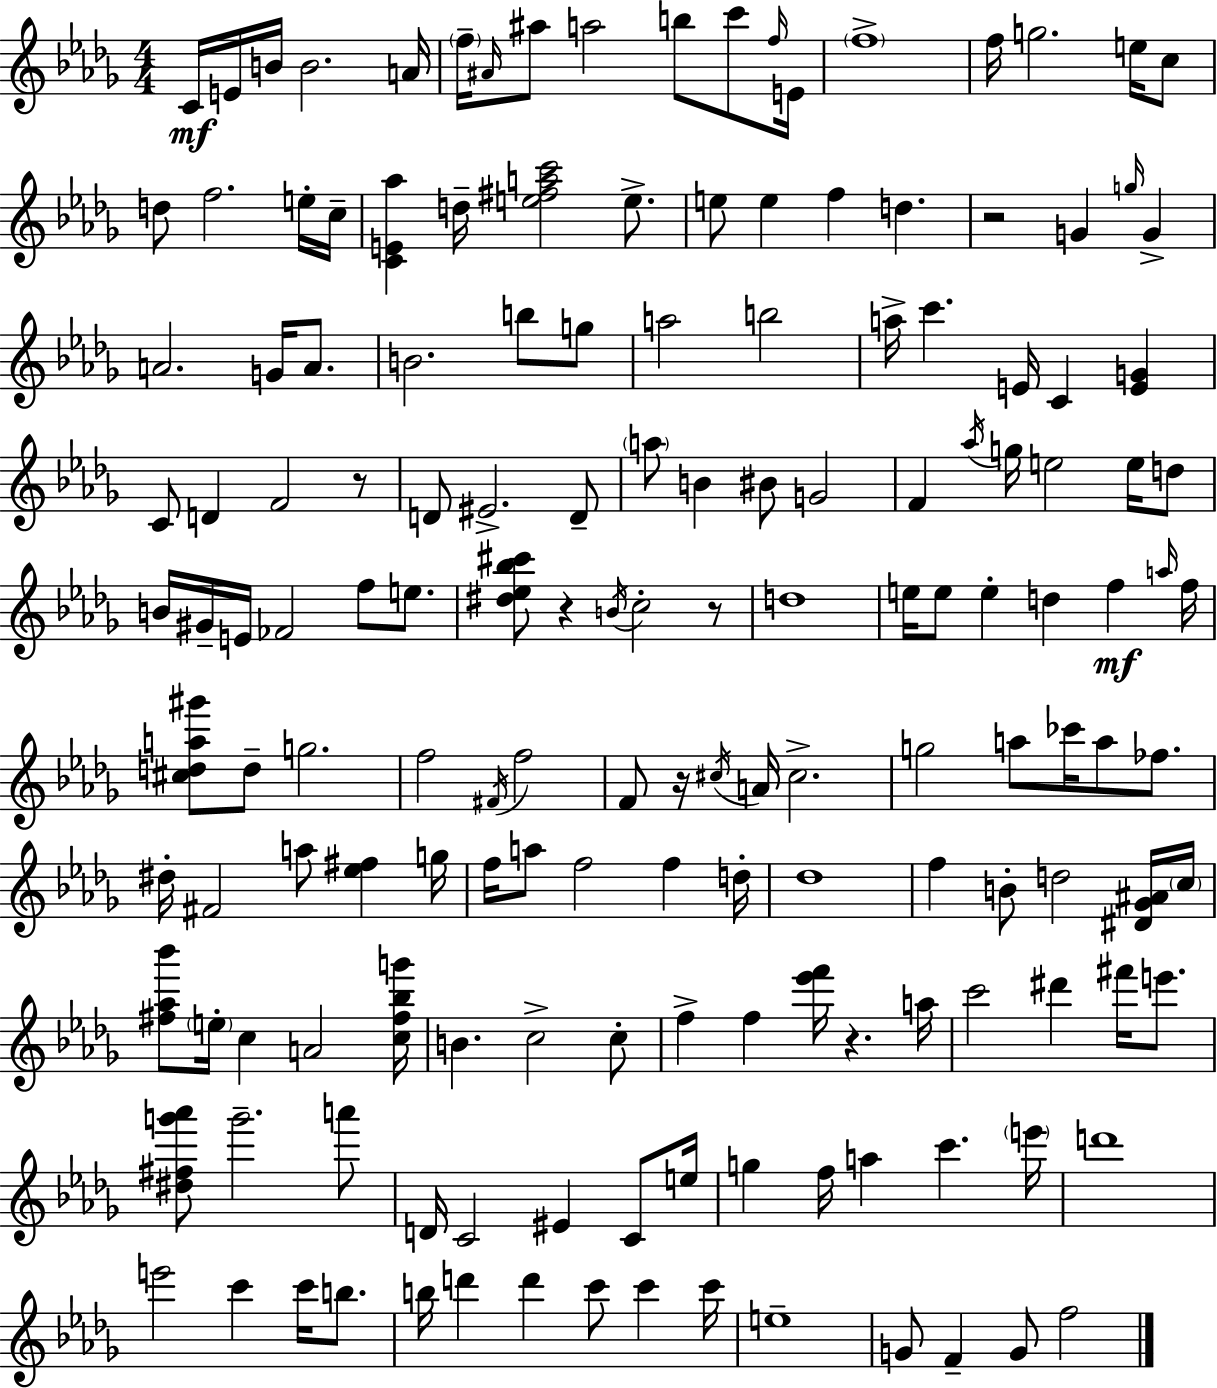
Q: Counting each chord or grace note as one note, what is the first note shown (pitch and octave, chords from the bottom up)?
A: C4